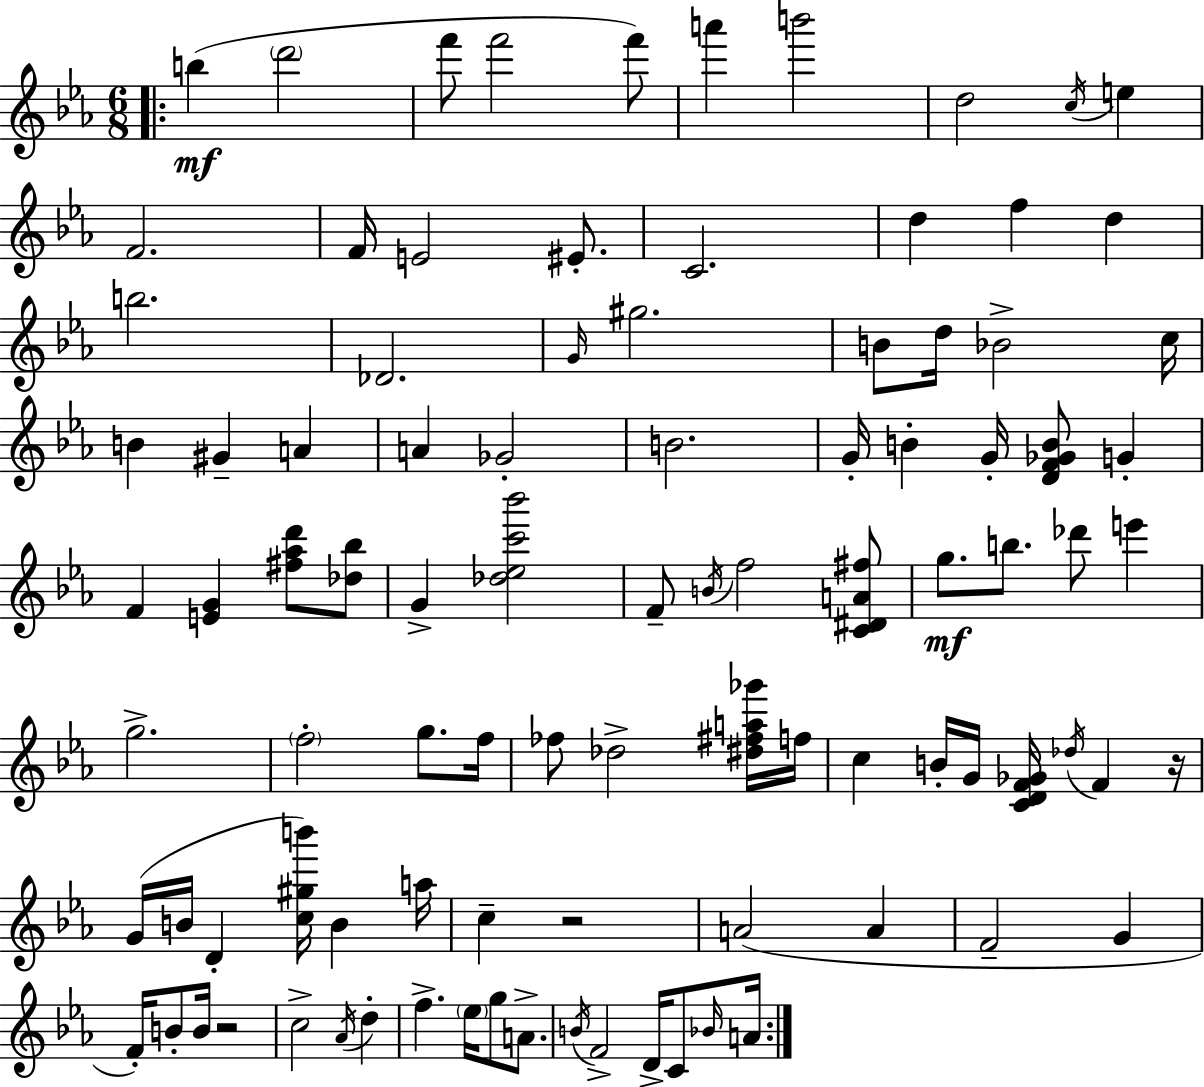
{
  \clef treble
  \numericTimeSignature
  \time 6/8
  \key c \minor
  \repeat volta 2 { \bar ".|:" b''4(\mf \parenthesize d'''2 | f'''8 f'''2 f'''8) | a'''4 b'''2 | d''2 \acciaccatura { c''16 } e''4 | \break f'2. | f'16 e'2 eis'8.-. | c'2. | d''4 f''4 d''4 | \break b''2. | des'2. | \grace { g'16 } gis''2. | b'8 d''16 bes'2-> c''16 | \break b'4 gis'4-- a'4 | a'4 ges'2-. | b'2. | g'16-. b'4-. g'16-. <d' f' ges' b'>8 g'4-. | \break f'4 <e' g'>4 <fis'' aes'' d'''>8 <des'' bes''>8 | g'4-> <des'' ees'' c''' bes'''>2 | f'8-- \acciaccatura { b'16 } f''2 <c' dis' a' fis''>8 | g''8.\mf b''8. des'''8 e'''4 | \break g''2.-> | \parenthesize f''2-. g''8. f''16 | fes''8 des''2-> <dis'' fis'' a'' ges'''>16 f''16 | c''4 b'16-. g'16 <c' d' f' ges'>16 \acciaccatura { des''16 } f'4 r16 | \break g'16( b'16 d'4-. <c'' gis'' b'''>16) b'4 a''16 | c''4-- r2 | a'2( a'4 | f'2-- g'4 | \break f'16-.) b'8-. b'16 r2 | c''2-> \acciaccatura { aes'16 } d''4-. | f''4.-> \parenthesize ees''16 g''8 a'8.-> | \acciaccatura { b'16 } f'2-> d'16-> c'8 \grace { bes'16 } a'16 | \break }
}